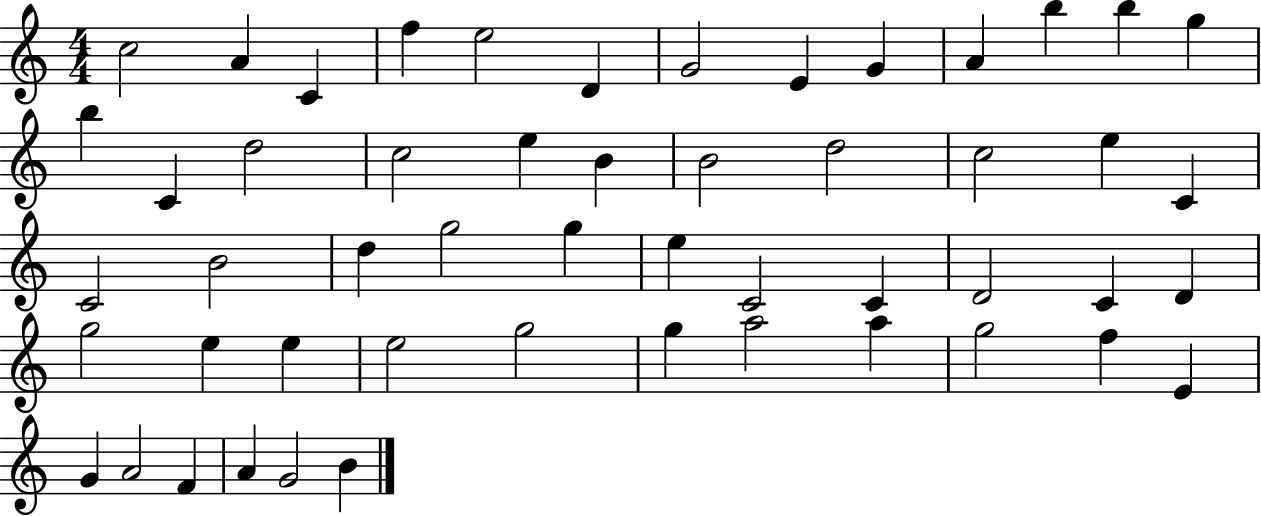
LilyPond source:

{
  \clef treble
  \numericTimeSignature
  \time 4/4
  \key c \major
  c''2 a'4 c'4 | f''4 e''2 d'4 | g'2 e'4 g'4 | a'4 b''4 b''4 g''4 | \break b''4 c'4 d''2 | c''2 e''4 b'4 | b'2 d''2 | c''2 e''4 c'4 | \break c'2 b'2 | d''4 g''2 g''4 | e''4 c'2 c'4 | d'2 c'4 d'4 | \break g''2 e''4 e''4 | e''2 g''2 | g''4 a''2 a''4 | g''2 f''4 e'4 | \break g'4 a'2 f'4 | a'4 g'2 b'4 | \bar "|."
}